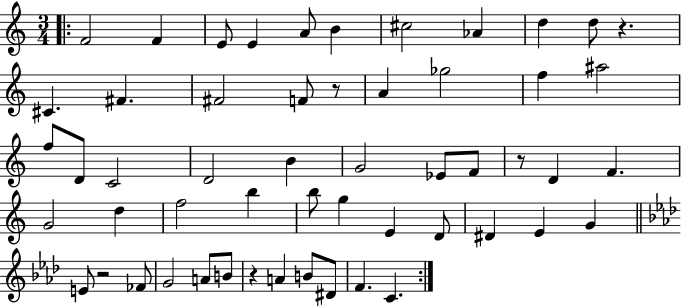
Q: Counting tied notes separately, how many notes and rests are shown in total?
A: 54